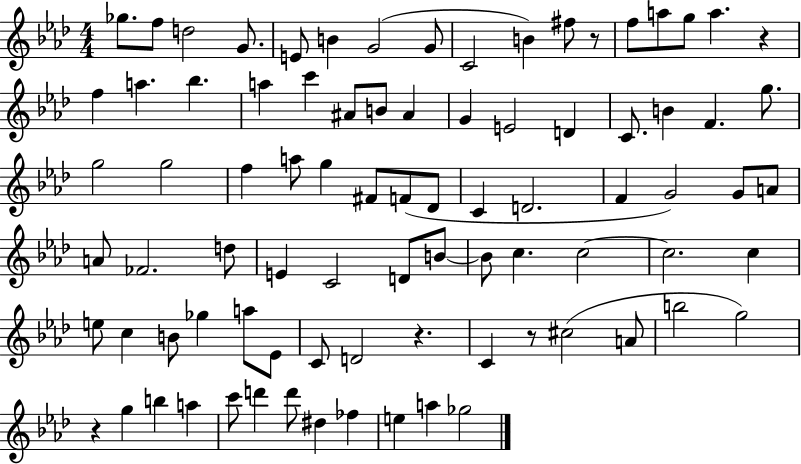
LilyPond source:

{
  \clef treble
  \numericTimeSignature
  \time 4/4
  \key aes \major
  ges''8. f''8 d''2 g'8. | e'8 b'4 g'2( g'8 | c'2 b'4) fis''8 r8 | f''8 a''8 g''8 a''4. r4 | \break f''4 a''4. bes''4. | a''4 c'''4 ais'8 b'8 ais'4 | g'4 e'2 d'4 | c'8. b'4 f'4. g''8. | \break g''2 g''2 | f''4 a''8 g''4 fis'8 f'8( des'8 | c'4 d'2. | f'4 g'2) g'8 a'8 | \break a'8 fes'2. d''8 | e'4 c'2 d'8 b'8~ | b'8 c''4. c''2~ | c''2. c''4 | \break e''8 c''4 b'8 ges''4 a''8 ees'8 | c'8 d'2 r4. | c'4 r8 cis''2( a'8 | b''2 g''2) | \break r4 g''4 b''4 a''4 | c'''8 d'''4 d'''8 dis''4 fes''4 | e''4 a''4 ges''2 | \bar "|."
}